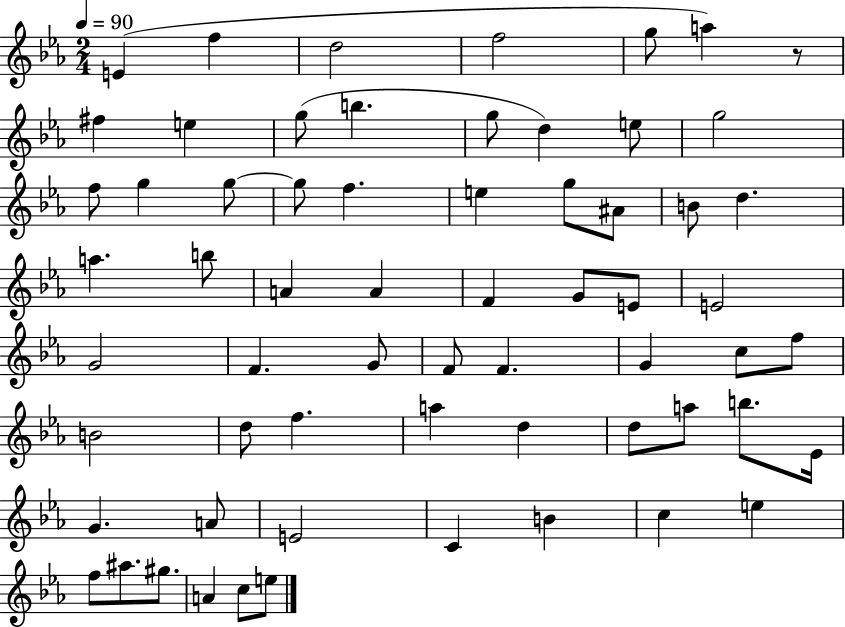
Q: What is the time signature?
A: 2/4